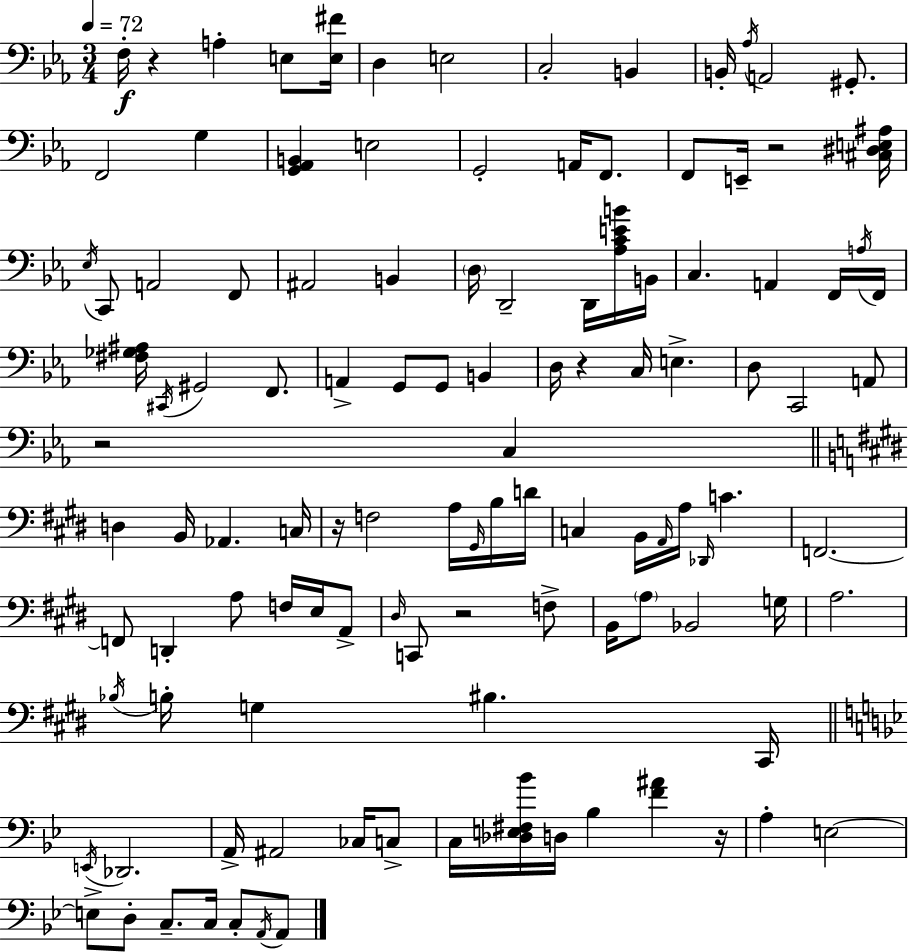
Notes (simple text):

F3/s R/q A3/q E3/e [E3,F#4]/s D3/q E3/h C3/h B2/q B2/s {Ab3/s} A2/h G#2/e. F2/h G3/q [G2,Ab2,B2]/q E3/h G2/h A2/s F2/e. F2/e E2/s R/h [C#3,D#3,E3,A#3]/s {Eb3/s} C2/e A2/h F2/e A#2/h B2/q D3/s D2/h D2/s [Ab3,C4,E4,B4]/s B2/s C3/q. A2/q F2/s {A3/s} F2/s [F#3,Gb3,A#3]/s {C#2/s} G#2/h F2/e. A2/q G2/e G2/e B2/q D3/s R/q C3/s E3/q. D3/e C2/h A2/e R/h C3/q D3/q B2/s Ab2/q. C3/s R/s F3/h A3/s {G#2/s} B3/s D4/s C3/q B2/s {A2/s} A3/s {Db2/s} C4/q. F2/h. F2/e D2/q A3/e F3/s E3/s A2/e {D#3/s} C2/e R/h F3/e B2/s A3/e Bb2/h G3/s A3/h. {Bb3/s} B3/s G3/q B#3/q. C#2/s {E2/s} Db2/h. A2/s A#2/h Cb3/s C3/e C3/s [Db3,E3,F#3,Bb4]/s D3/s Bb3/q [F4,A#4]/q R/s A3/q E3/h E3/e D3/e C3/e. C3/s C3/e {A2/s} A2/e